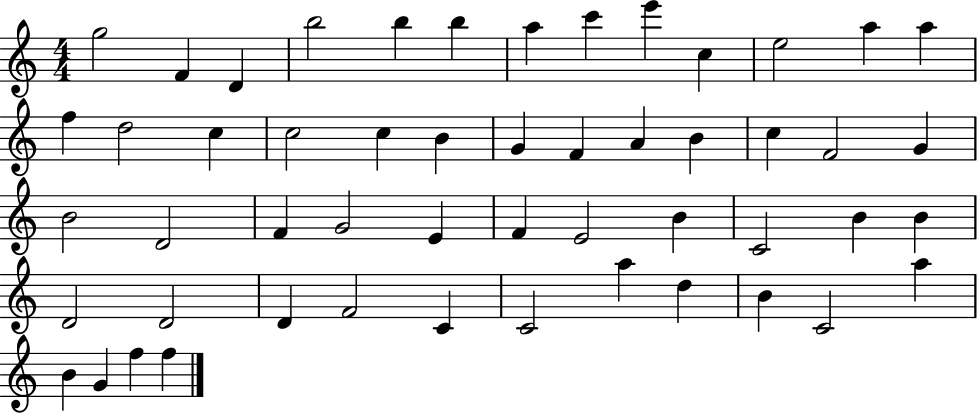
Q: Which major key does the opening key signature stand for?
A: C major